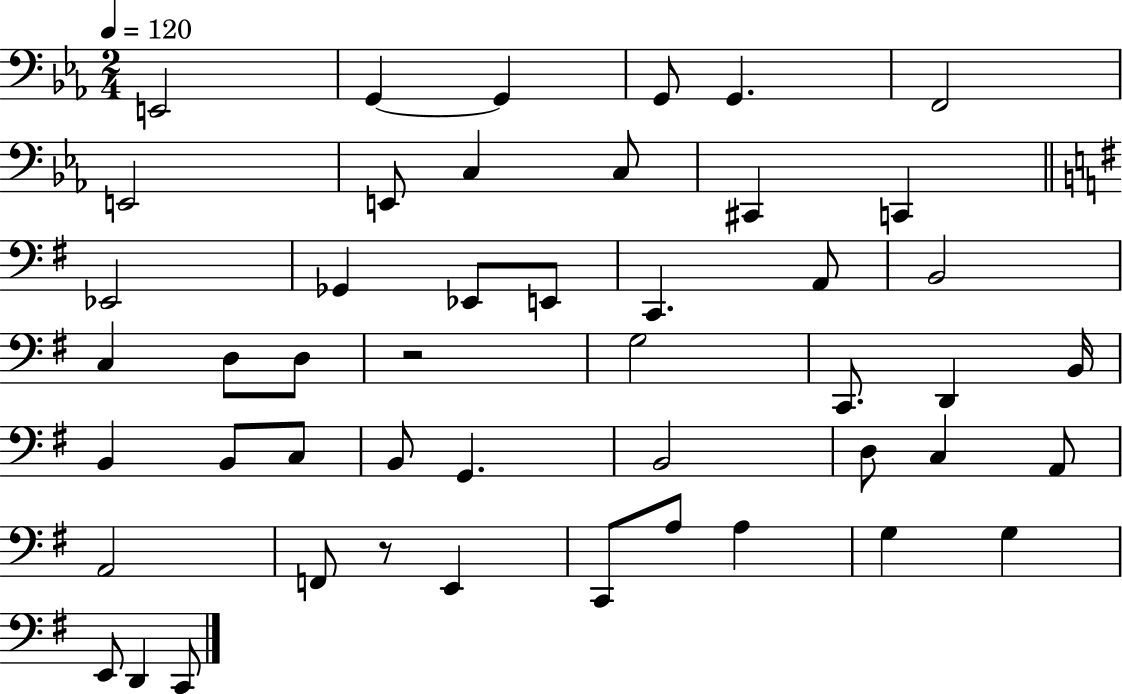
{
  \clef bass
  \numericTimeSignature
  \time 2/4
  \key ees \major
  \tempo 4 = 120
  e,2 | g,4~ g,4 | g,8 g,4. | f,2 | \break e,2 | e,8 c4 c8 | cis,4 c,4 | \bar "||" \break \key g \major ees,2 | ges,4 ees,8 e,8 | c,4. a,8 | b,2 | \break c4 d8 d8 | r2 | g2 | c,8. d,4 b,16 | \break b,4 b,8 c8 | b,8 g,4. | b,2 | d8 c4 a,8 | \break a,2 | f,8 r8 e,4 | c,8 a8 a4 | g4 g4 | \break e,8 d,4 c,8 | \bar "|."
}